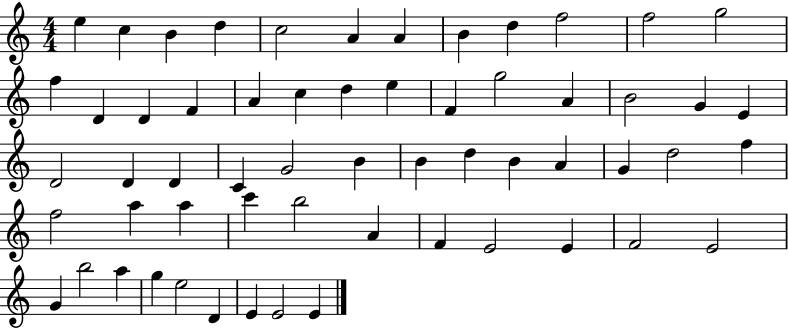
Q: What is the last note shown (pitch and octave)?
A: E4